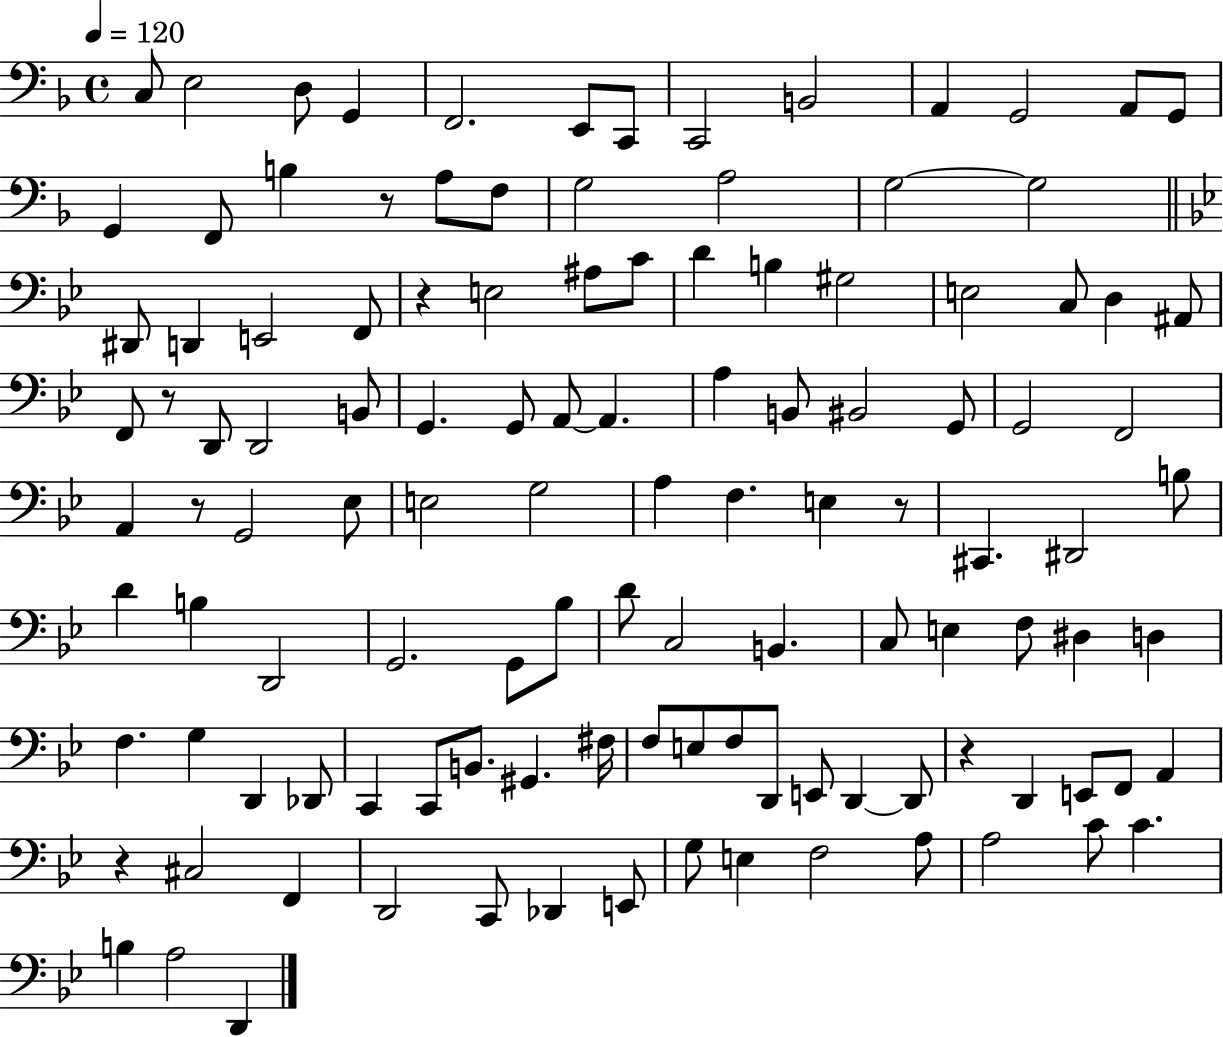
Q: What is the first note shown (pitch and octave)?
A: C3